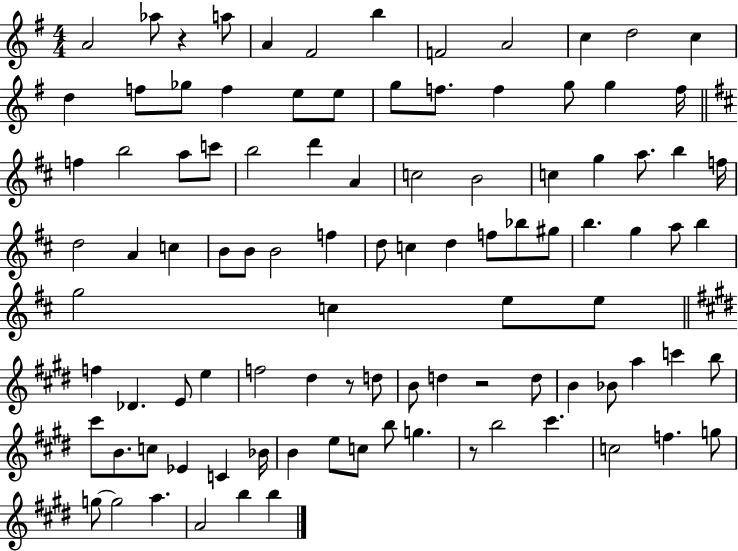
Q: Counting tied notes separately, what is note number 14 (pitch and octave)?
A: Gb5